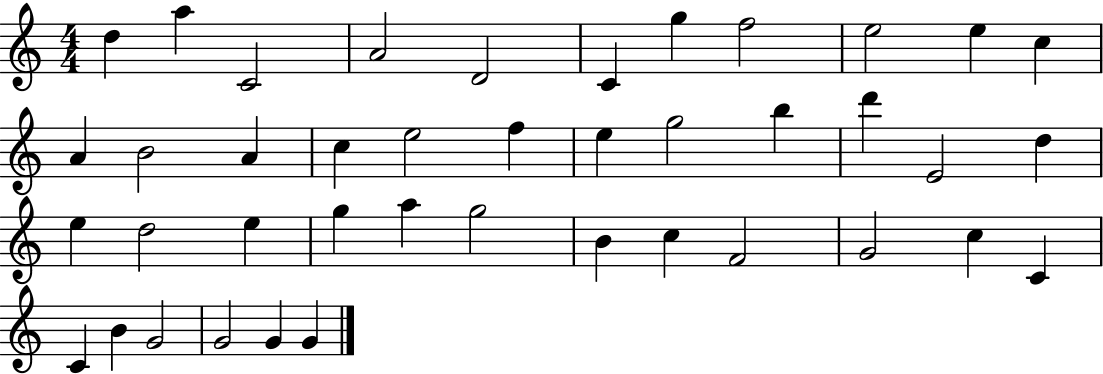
{
  \clef treble
  \numericTimeSignature
  \time 4/4
  \key c \major
  d''4 a''4 c'2 | a'2 d'2 | c'4 g''4 f''2 | e''2 e''4 c''4 | \break a'4 b'2 a'4 | c''4 e''2 f''4 | e''4 g''2 b''4 | d'''4 e'2 d''4 | \break e''4 d''2 e''4 | g''4 a''4 g''2 | b'4 c''4 f'2 | g'2 c''4 c'4 | \break c'4 b'4 g'2 | g'2 g'4 g'4 | \bar "|."
}